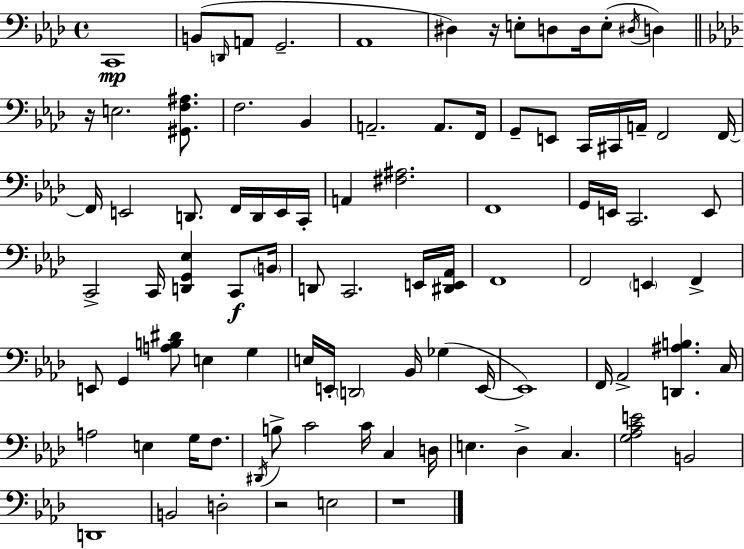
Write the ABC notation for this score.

X:1
T:
M:C
L:1/8
K:Fm clef=bass
!mp!C,,8 | (=B,, {=D,,/2} =A,, !tenuto!G,,6 | A,,8 | ^D,2) z/2 .=E, =D, =D,/2 (.=E, {/^D,/2} =D,2) ||
K:Ab clef=bass
z/2 =E,6 [^G,,F,^A,]3/2 | F,6 B,,2 | !tenuto!=A,,6 =A,,3/2 F,,/2 | !tenuto!G,, =E,, C,,/2 ^C,,/2 !tenuto!=A,,/2 F,,4 F,,/2- |
F,,/2 =E,,4 =D,,3/2 F,,/2 =D,,/2 =E,,/2 .C,,/2 | =A,,2 [^F,^A,]6 | F,,8 | G,,/2 =E,,/2 C,,6 =E,, |
!accent!C,,4 C,,/2 [=D,,G,,E,]2 !f!C,, =B,,/2 | =D,, C,,6 =E,,/2 [^D,,=E,,A,,]/2 | F,,8 | F,,4 =E,,2 !accent!F,,2 |
=E,, G,,2 [=A,=B,^D] =E,2 G,2 | =E,/2 .=E,,/2 =D,,4 B,,/2 (_G,2 =E,,/2- | =E,,8) | F,,/2 !accent!A,,4 [=D,,^A,=B,]3 C,/2 |
=A,4 =E,2 G,/2 F,3/2 | {/^D,,/2} !accent!=B, C4 C/2 C,2 =D,/2 | =E,3 !accent!D,2 C,3 | [G,A,C=E]4 =B,,4 |
=D,,8 | =B,,4 .=D,4 | z4 =E,4 | z8 |]